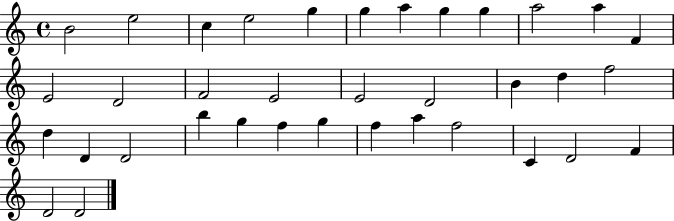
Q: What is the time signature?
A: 4/4